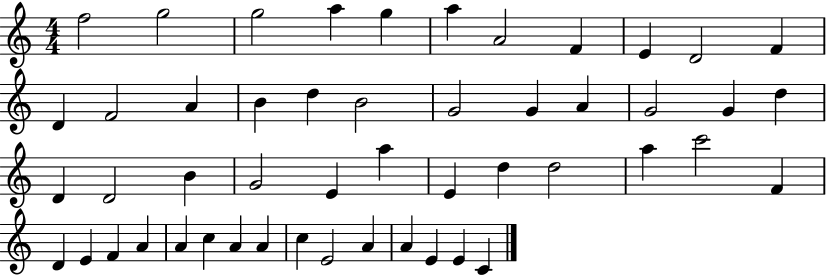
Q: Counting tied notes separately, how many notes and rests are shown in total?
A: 50